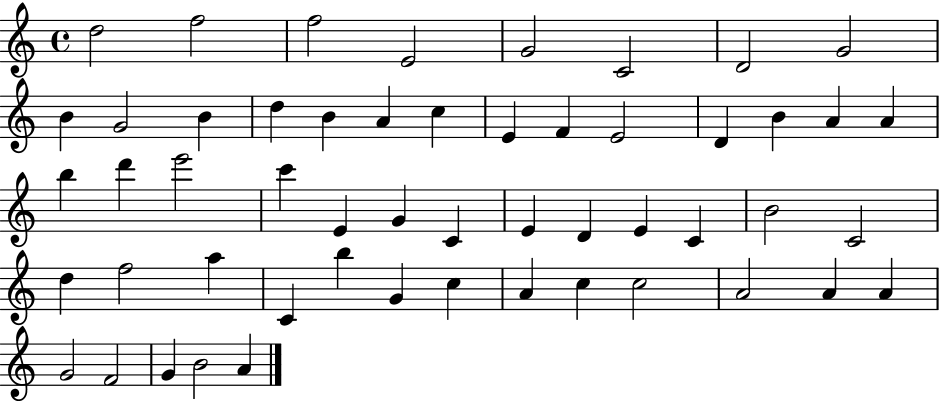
D5/h F5/h F5/h E4/h G4/h C4/h D4/h G4/h B4/q G4/h B4/q D5/q B4/q A4/q C5/q E4/q F4/q E4/h D4/q B4/q A4/q A4/q B5/q D6/q E6/h C6/q E4/q G4/q C4/q E4/q D4/q E4/q C4/q B4/h C4/h D5/q F5/h A5/q C4/q B5/q G4/q C5/q A4/q C5/q C5/h A4/h A4/q A4/q G4/h F4/h G4/q B4/h A4/q